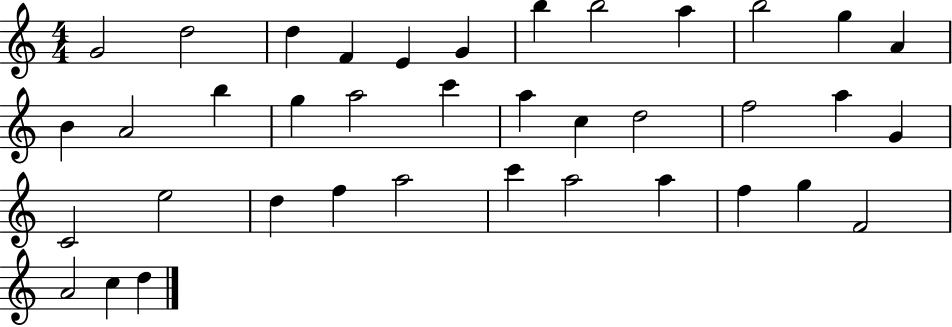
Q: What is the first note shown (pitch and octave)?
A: G4